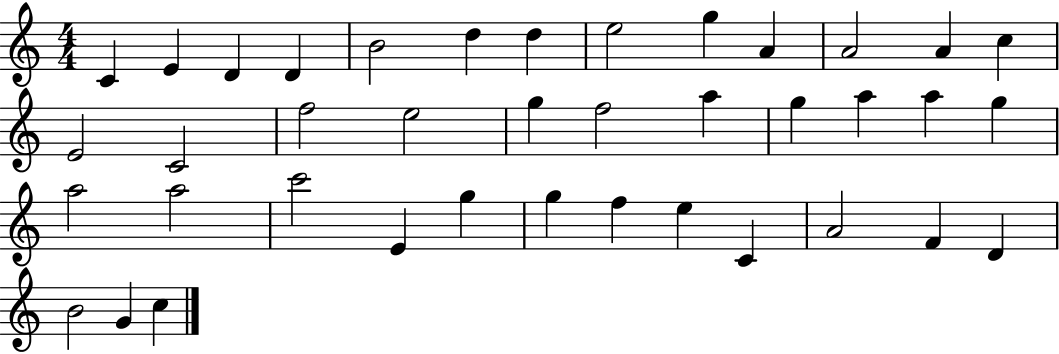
{
  \clef treble
  \numericTimeSignature
  \time 4/4
  \key c \major
  c'4 e'4 d'4 d'4 | b'2 d''4 d''4 | e''2 g''4 a'4 | a'2 a'4 c''4 | \break e'2 c'2 | f''2 e''2 | g''4 f''2 a''4 | g''4 a''4 a''4 g''4 | \break a''2 a''2 | c'''2 e'4 g''4 | g''4 f''4 e''4 c'4 | a'2 f'4 d'4 | \break b'2 g'4 c''4 | \bar "|."
}